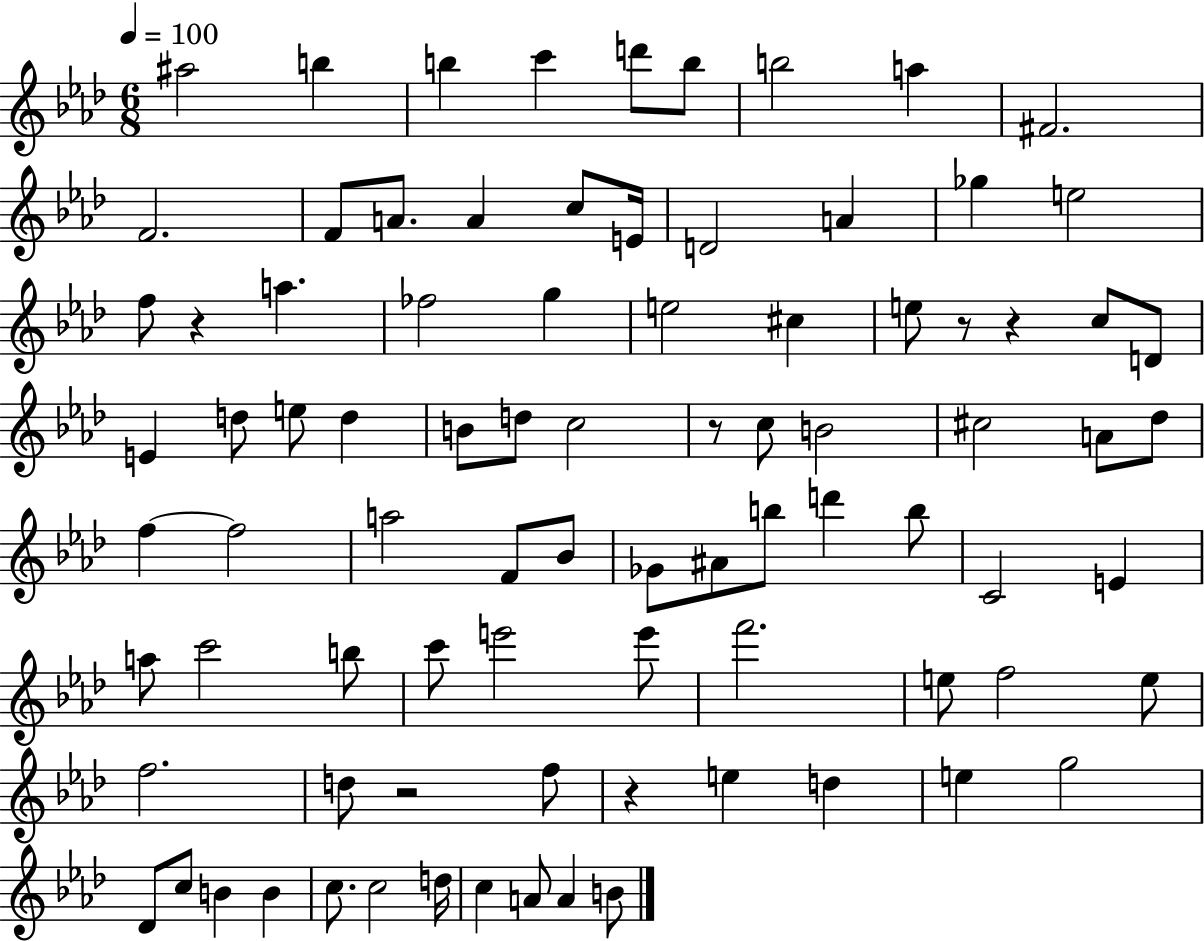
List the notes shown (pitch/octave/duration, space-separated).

A#5/h B5/q B5/q C6/q D6/e B5/e B5/h A5/q F#4/h. F4/h. F4/e A4/e. A4/q C5/e E4/s D4/h A4/q Gb5/q E5/h F5/e R/q A5/q. Fb5/h G5/q E5/h C#5/q E5/e R/e R/q C5/e D4/e E4/q D5/e E5/e D5/q B4/e D5/e C5/h R/e C5/e B4/h C#5/h A4/e Db5/e F5/q F5/h A5/h F4/e Bb4/e Gb4/e A#4/e B5/e D6/q B5/e C4/h E4/q A5/e C6/h B5/e C6/e E6/h E6/e F6/h. E5/e F5/h E5/e F5/h. D5/e R/h F5/e R/q E5/q D5/q E5/q G5/h Db4/e C5/e B4/q B4/q C5/e. C5/h D5/s C5/q A4/e A4/q B4/e